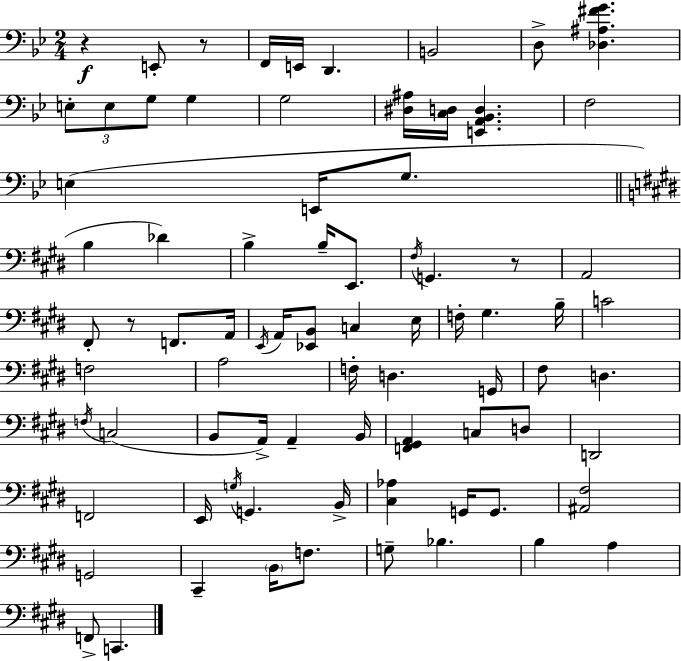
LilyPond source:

{
  \clef bass
  \numericTimeSignature
  \time 2/4
  \key g \minor
  r4\f e,8-. r8 | f,16 e,16 d,4. | b,2 | d8-> <des ais fis' g'>4. | \break \tuplet 3/2 { e8-. e8 g8 } g4 | g2 | <dis ais>16 <c d>16 <e, a, bes, d>4. | f2 | \break e4( e,16 g8. | \bar "||" \break \key e \major b4 des'4) | b4-> b16-- e,8. | \acciaccatura { fis16 } g,4. r8 | a,2 | \break fis,8-. r8 f,8. a,16 | \acciaccatura { e,16 } a,16 <ees, b,>8 c4 e16 | f16-. gis4. b16-- | c'2 | \break f2 | a2 | f16-. d4. g,16 | fis8 d4. | \break \acciaccatura { f16 }( c2 | b,8 a,16->) a,4-- b,16 | <f, gis, a,>4 c8 d8 | d,2 | \break f,2 | e,16 \acciaccatura { g16 } g,4. b,16-> | <cis aes>4 g,16 g,8. | <ais, fis>2 | \break g,2 | cis,4-- \parenthesize b,16 f8. | g8-- bes4. | b4 a4 | \break f,8-> c,4. | \bar "|."
}